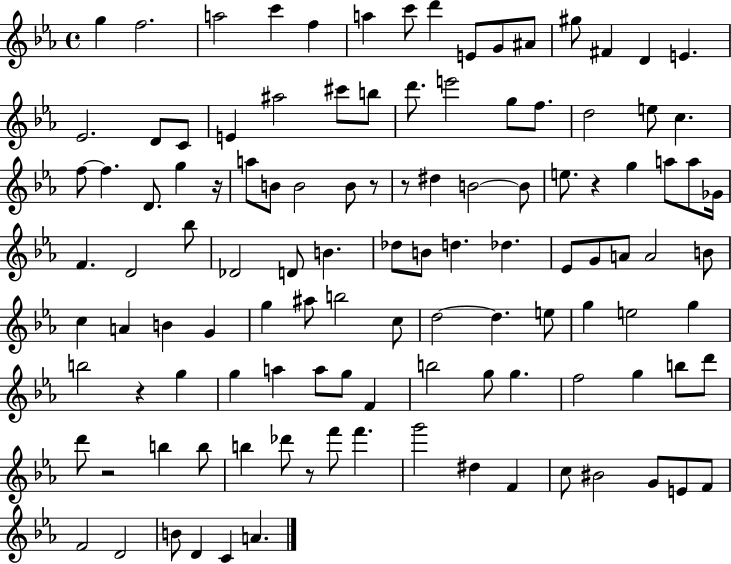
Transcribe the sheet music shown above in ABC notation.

X:1
T:
M:C
L:1/8
K:Eb
g2 f6 | =a4 c'2 f2 | =a2 c' d'2 =E G ^A | ^g ^F2 D2 =E3 |
E6 D C | =E2 ^a4 ^c' =b | d'3/2 =e'4 g f3/2 | d4 =e c3 |
f- f3 D3/2 g2 z/2 | =a =B =B4 =B z | z ^d2 =B4- =B | =e3/2 z2 g2 =a =a _G/2 |
F3 D4 b | _D4 =D =B3 | _d =B =d3 _d3 | E G =A =A4 =B |
c2 =A2 =B2 G2 | g2 ^a =b4 c | d4- d3 =e | g2 =e4 g2 |
=b4 z2 g2 | g2 =a2 =a g F2 | =b4 g g3 | f4 g2 =b d' |
d' z4 =b2 =b | =b2 _d' z f' f'3 | g'4 ^d2 F2 | c ^B4 G =E F |
F4 D4 | =B D2 C2 =A3 |]